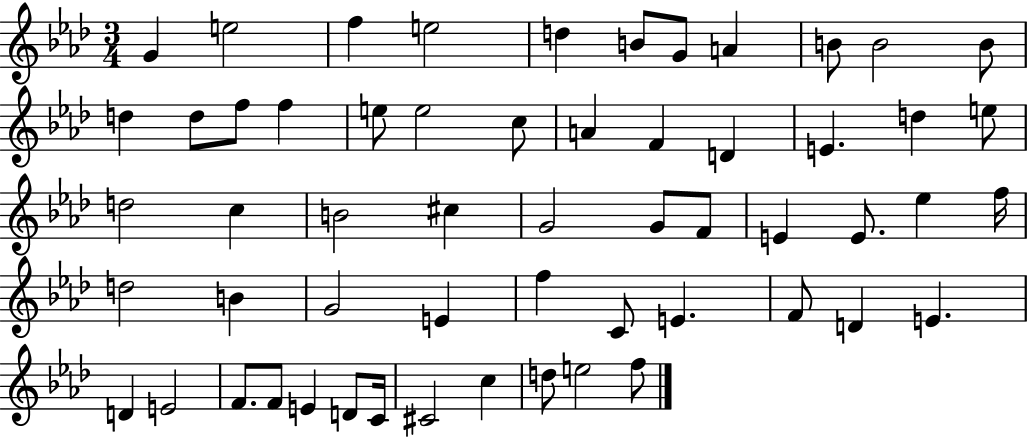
{
  \clef treble
  \numericTimeSignature
  \time 3/4
  \key aes \major
  g'4 e''2 | f''4 e''2 | d''4 b'8 g'8 a'4 | b'8 b'2 b'8 | \break d''4 d''8 f''8 f''4 | e''8 e''2 c''8 | a'4 f'4 d'4 | e'4. d''4 e''8 | \break d''2 c''4 | b'2 cis''4 | g'2 g'8 f'8 | e'4 e'8. ees''4 f''16 | \break d''2 b'4 | g'2 e'4 | f''4 c'8 e'4. | f'8 d'4 e'4. | \break d'4 e'2 | f'8. f'8 e'4 d'8 c'16 | cis'2 c''4 | d''8 e''2 f''8 | \break \bar "|."
}